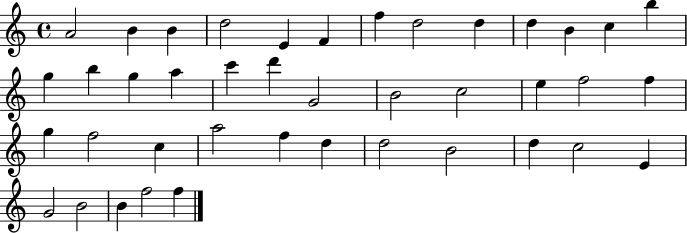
{
  \clef treble
  \time 4/4
  \defaultTimeSignature
  \key c \major
  a'2 b'4 b'4 | d''2 e'4 f'4 | f''4 d''2 d''4 | d''4 b'4 c''4 b''4 | \break g''4 b''4 g''4 a''4 | c'''4 d'''4 g'2 | b'2 c''2 | e''4 f''2 f''4 | \break g''4 f''2 c''4 | a''2 f''4 d''4 | d''2 b'2 | d''4 c''2 e'4 | \break g'2 b'2 | b'4 f''2 f''4 | \bar "|."
}